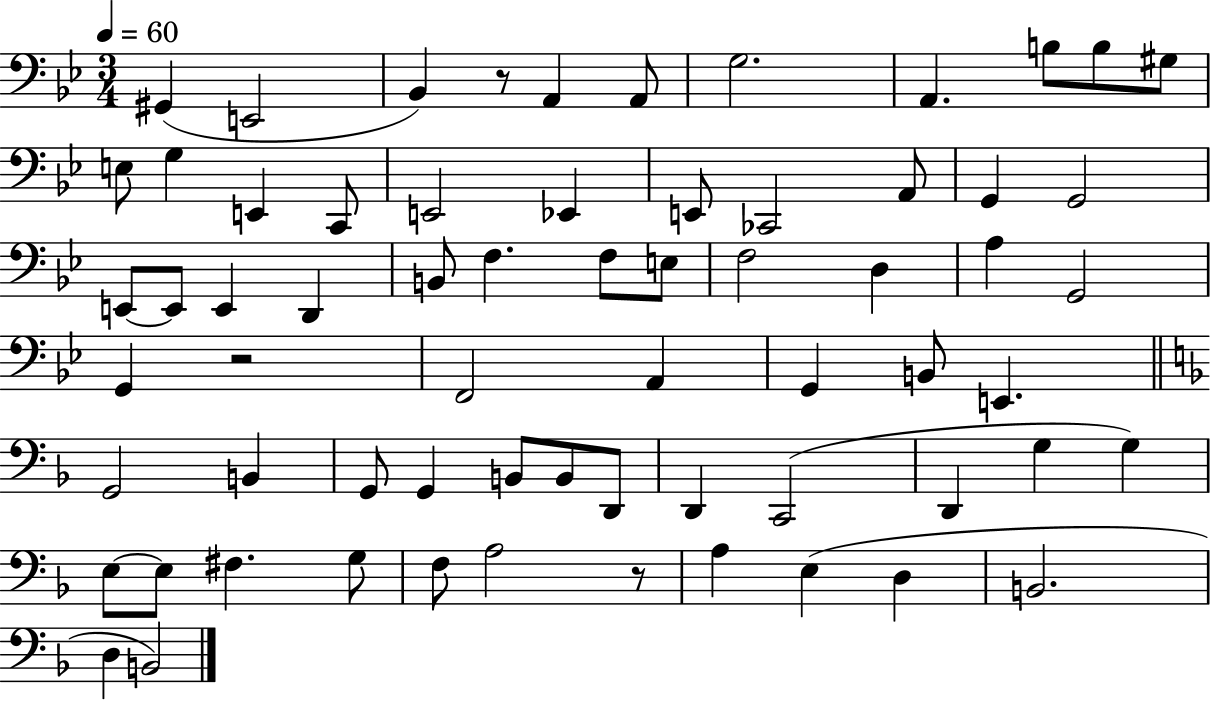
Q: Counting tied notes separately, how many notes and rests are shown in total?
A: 66